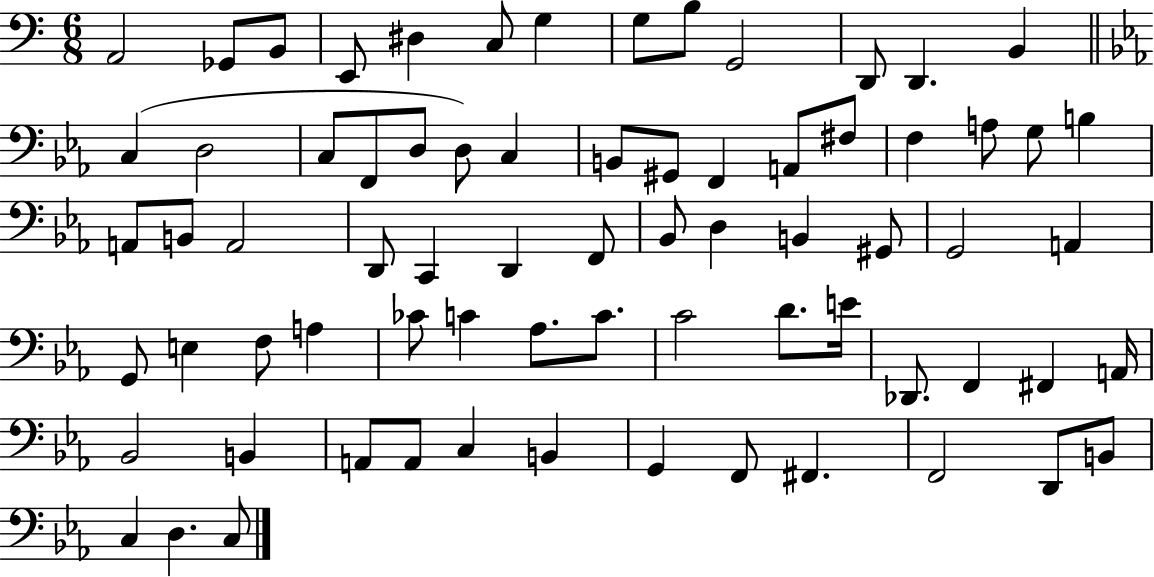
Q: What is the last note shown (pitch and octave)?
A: C3